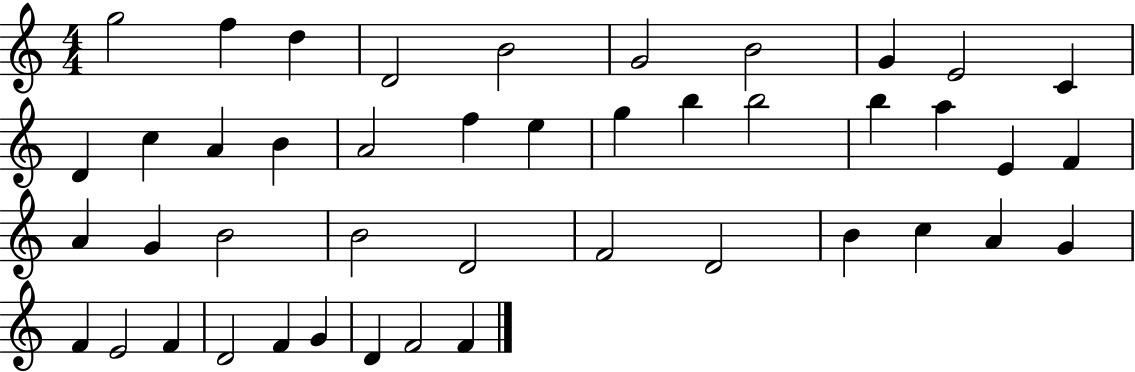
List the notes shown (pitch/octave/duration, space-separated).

G5/h F5/q D5/q D4/h B4/h G4/h B4/h G4/q E4/h C4/q D4/q C5/q A4/q B4/q A4/h F5/q E5/q G5/q B5/q B5/h B5/q A5/q E4/q F4/q A4/q G4/q B4/h B4/h D4/h F4/h D4/h B4/q C5/q A4/q G4/q F4/q E4/h F4/q D4/h F4/q G4/q D4/q F4/h F4/q